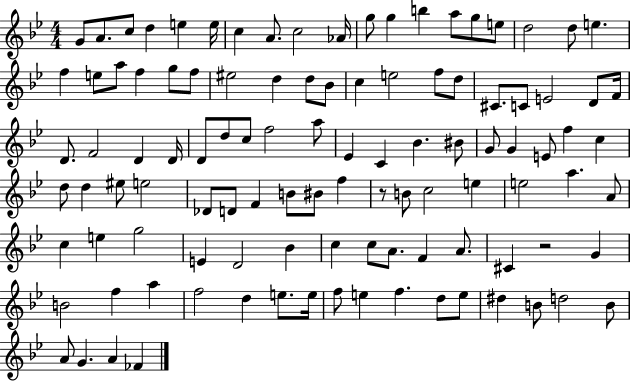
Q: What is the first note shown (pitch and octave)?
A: G4